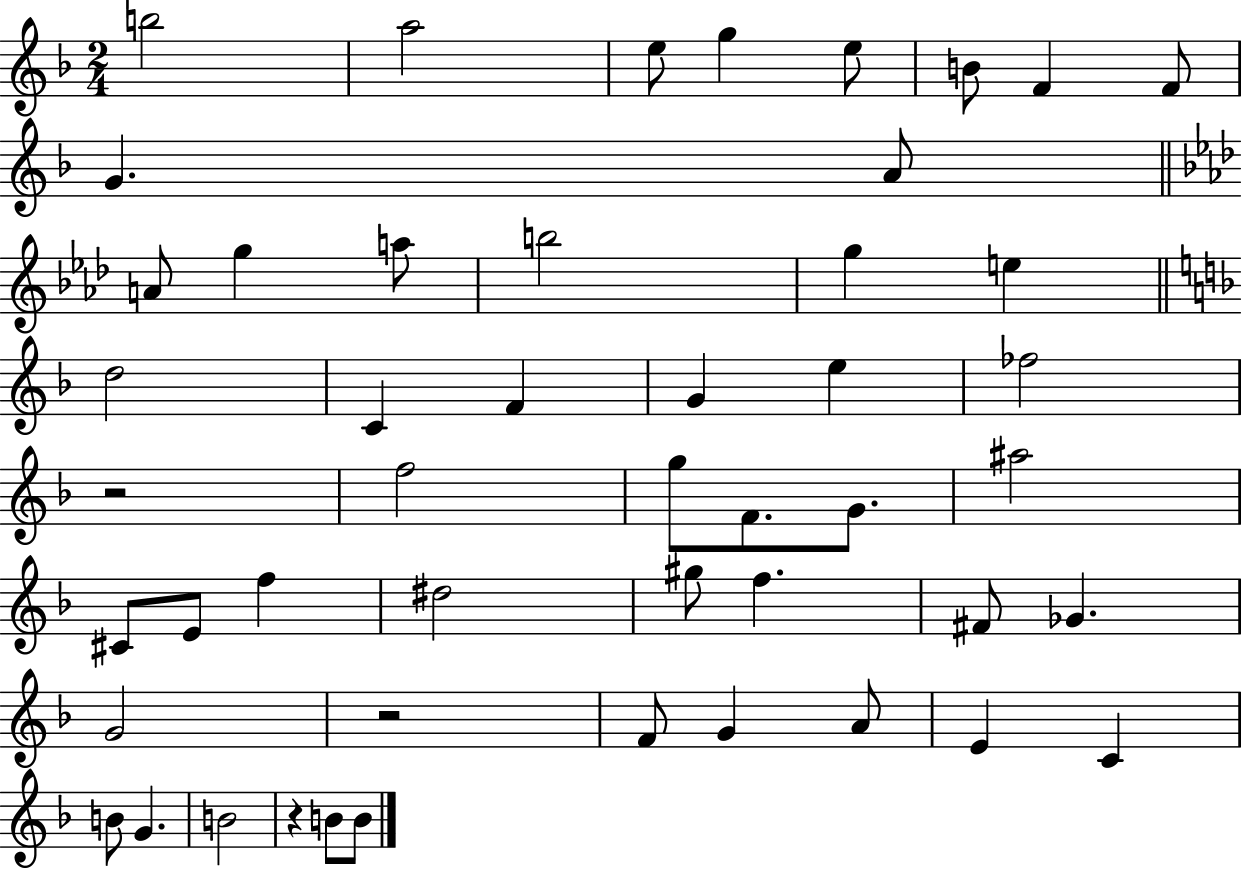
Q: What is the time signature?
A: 2/4